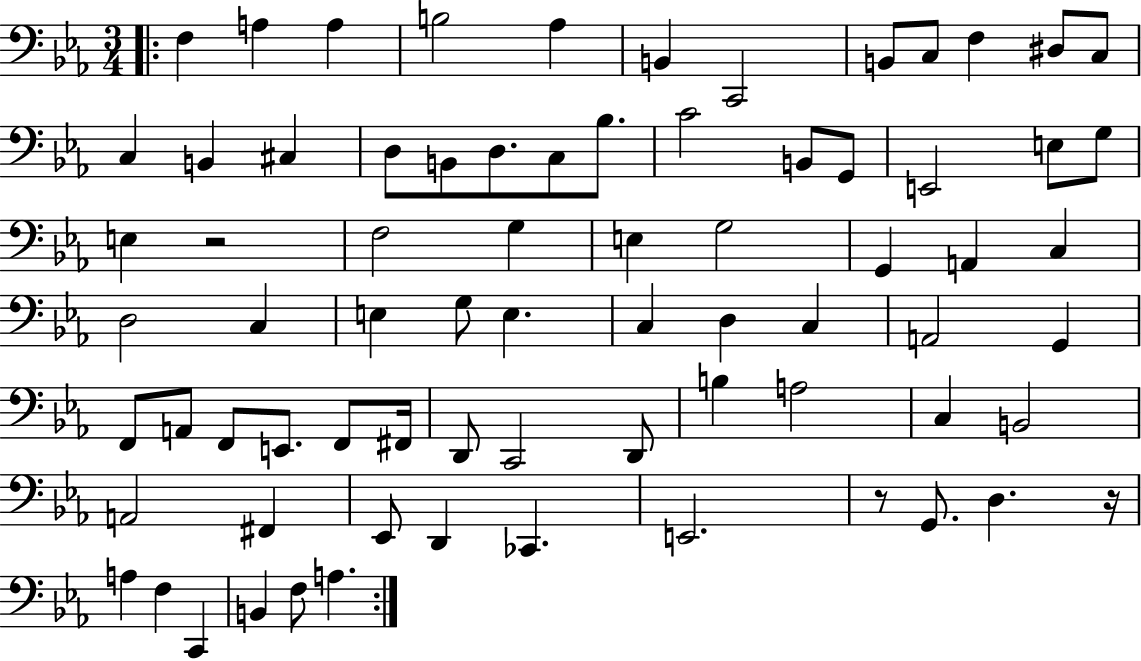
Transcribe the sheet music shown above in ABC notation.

X:1
T:
M:3/4
L:1/8
K:Eb clef=bass
|: F,2 =A,2 =A,2 | =B,4 A,2 | =B,,2 C,,4 | =B,, C, F,2 ^D, C, |
C,2 =B,,2 ^C,2 | D, =B,, D,3/2 C, _B,3/2 | C4 =B,, G,, | =E,,4 =E, G, |
=E,2 z4 | F,4 G,2 | =E,2 G,4 | G,,2 =A,,2 C,2 |
D,4 C,2 | =E,2 G, =E,3 | C,2 D,2 C,2 | =A,,4 G,,2 |
F,, =A,, F,, =E,,3/2 F,, ^F,,/2 | D,, C,,4 D,, | =B,2 =A,4 | C,2 =B,,4 |
=A,,4 ^F,,2 | E,, D,,2 _C,,3 | =E,,6 | z G,,3/2 D,3 z/2 |
=A,2 F,2 C,,2 | =B,,2 F, =A,3 :|